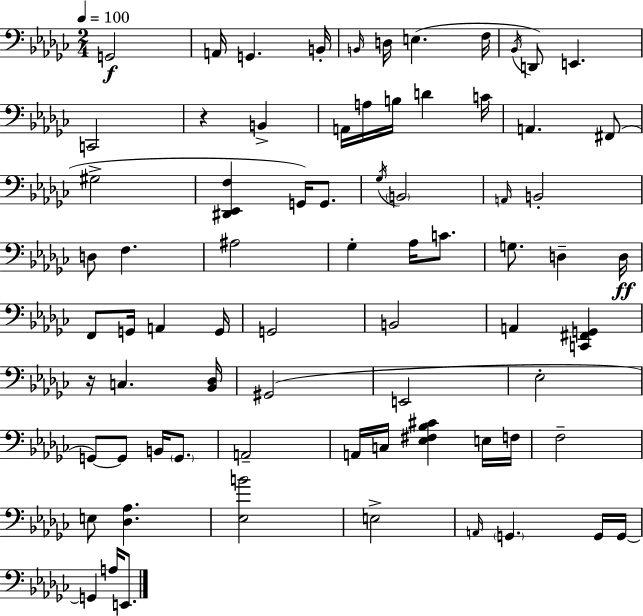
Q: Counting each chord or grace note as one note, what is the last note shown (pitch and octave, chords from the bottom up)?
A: E2